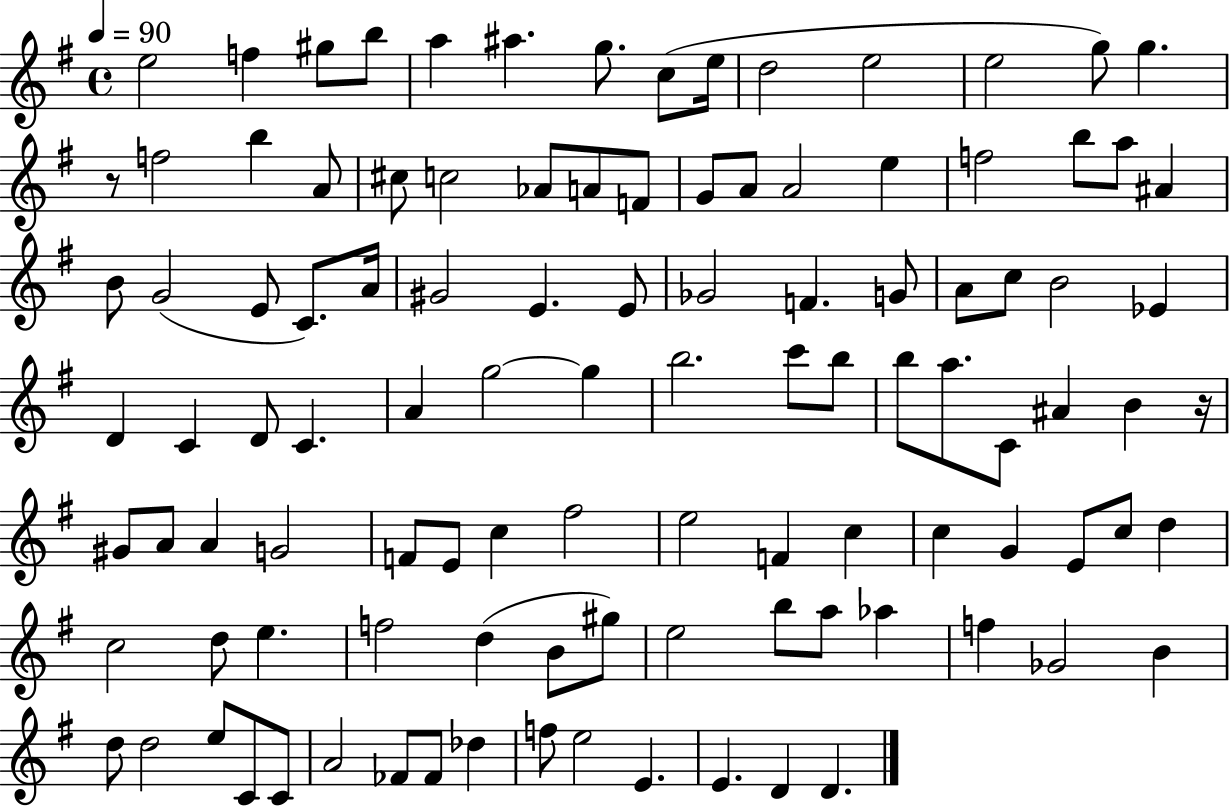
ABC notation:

X:1
T:
M:C
L:1/8
Q:1/4=90
K:G
e4 =f2 ^g b | a2 ^a3 g3/2 (c e/2 | d4 e4 | e4 g) g3 |
z =f4 b2 A | ^c =c4 _A =A =F | G A A4 e2 | =f4 b a ^A2 |
B (G4 E C3/2) A/2 | ^G4 E3 E | _G4 =F3 =G | A c B4 _E2 |
D2 C2 D C3 | A2 g4- g2 | b6 c' b | b a3/2 C ^A2 B2 z/2 |
^G A A2 =G4 | =F E c2 ^f4 | e4 =F2 c2 | c2 G2 E c d2 |
c4 d e3 | =f4 (d2 B ^g) | e4 b a _a2 | =f2 _G4 B2 |
d d4 e C C | A4 _F _F _d2 | =f e4 E3 | E3 D2 D3 |]